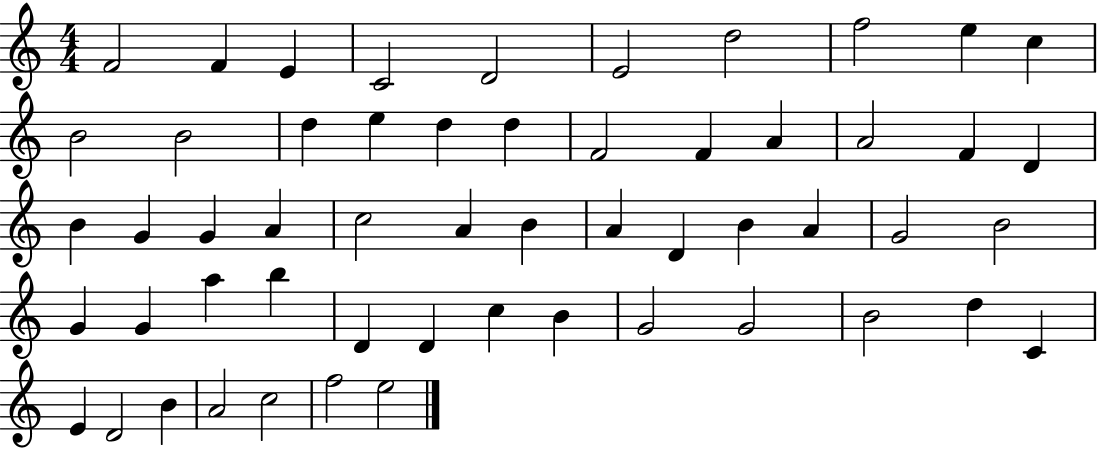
F4/h F4/q E4/q C4/h D4/h E4/h D5/h F5/h E5/q C5/q B4/h B4/h D5/q E5/q D5/q D5/q F4/h F4/q A4/q A4/h F4/q D4/q B4/q G4/q G4/q A4/q C5/h A4/q B4/q A4/q D4/q B4/q A4/q G4/h B4/h G4/q G4/q A5/q B5/q D4/q D4/q C5/q B4/q G4/h G4/h B4/h D5/q C4/q E4/q D4/h B4/q A4/h C5/h F5/h E5/h